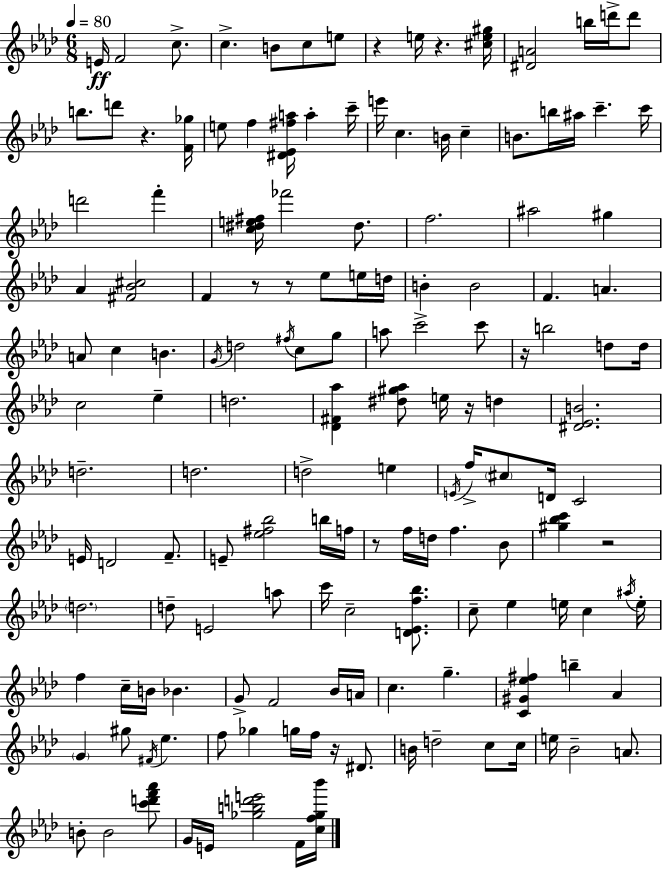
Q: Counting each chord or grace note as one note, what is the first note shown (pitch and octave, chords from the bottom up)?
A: E4